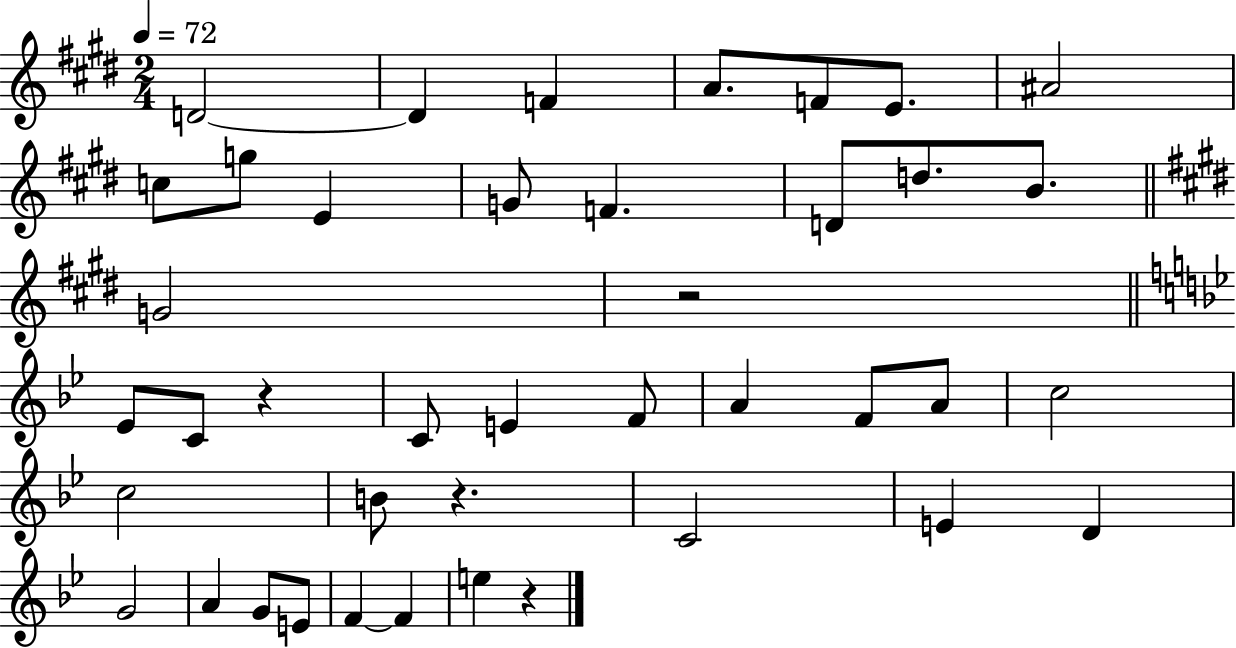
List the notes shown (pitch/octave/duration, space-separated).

D4/h D4/q F4/q A4/e. F4/e E4/e. A#4/h C5/e G5/e E4/q G4/e F4/q. D4/e D5/e. B4/e. G4/h R/h Eb4/e C4/e R/q C4/e E4/q F4/e A4/q F4/e A4/e C5/h C5/h B4/e R/q. C4/h E4/q D4/q G4/h A4/q G4/e E4/e F4/q F4/q E5/q R/q